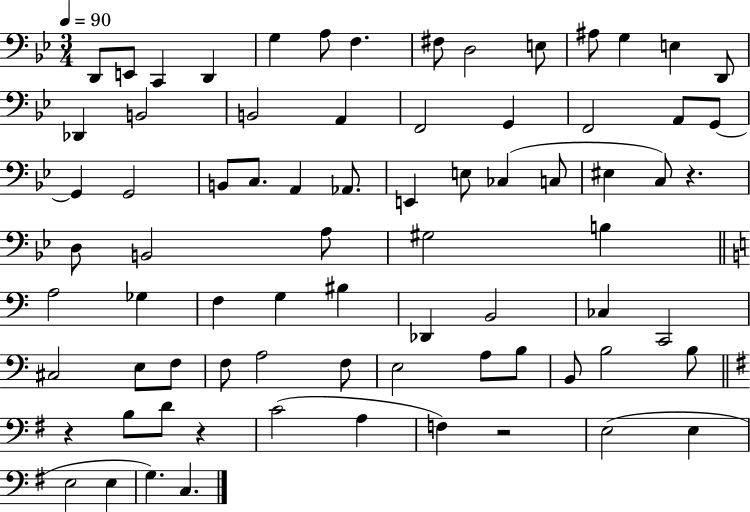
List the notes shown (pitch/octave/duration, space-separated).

D2/e E2/e C2/q D2/q G3/q A3/e F3/q. F#3/e D3/h E3/e A#3/e G3/q E3/q D2/e Db2/q B2/h B2/h A2/q F2/h G2/q F2/h A2/e G2/e G2/q G2/h B2/e C3/e. A2/q Ab2/e. E2/q E3/e Cb3/q C3/e E#3/q C3/e R/q. D3/e B2/h A3/e G#3/h B3/q A3/h Gb3/q F3/q G3/q B#3/q Db2/q B2/h Cb3/q C2/h C#3/h E3/e F3/e F3/e A3/h F3/e E3/h A3/e B3/e B2/e B3/h B3/e R/q B3/e D4/e R/q C4/h A3/q F3/q R/h E3/h E3/q E3/h E3/q G3/q. C3/q.